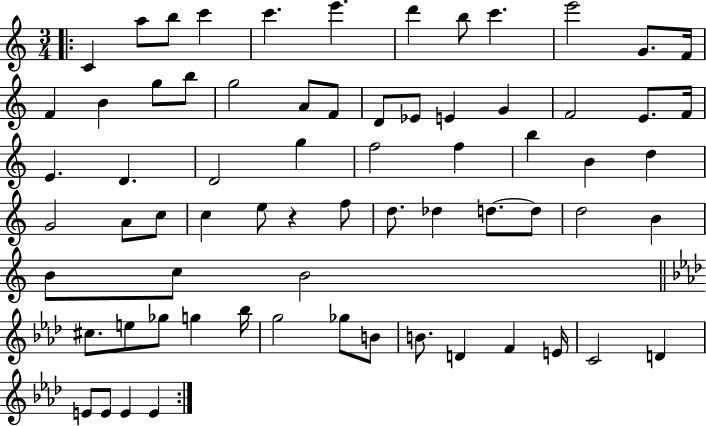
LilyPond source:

{
  \clef treble
  \numericTimeSignature
  \time 3/4
  \key c \major
  \repeat volta 2 { \bar ".|:" c'4 a''8 b''8 c'''4 | c'''4. e'''4. | d'''4 b''8 c'''4. | e'''2 g'8. f'16 | \break f'4 b'4 g''8 b''8 | g''2 a'8 f'8 | d'8 ees'8 e'4 g'4 | f'2 e'8. f'16 | \break e'4. d'4. | d'2 g''4 | f''2 f''4 | b''4 b'4 d''4 | \break g'2 a'8 c''8 | c''4 e''8 r4 f''8 | d''8. des''4 d''8.~ d''8 | d''2 b'4 | \break b'8 c''8 b'2 | \bar "||" \break \key f \minor cis''8. e''8 ges''8 g''4 bes''16 | g''2 ges''8 b'8 | b'8. d'4 f'4 e'16 | c'2 d'4 | \break e'8 e'8 e'4 e'4 | }
}